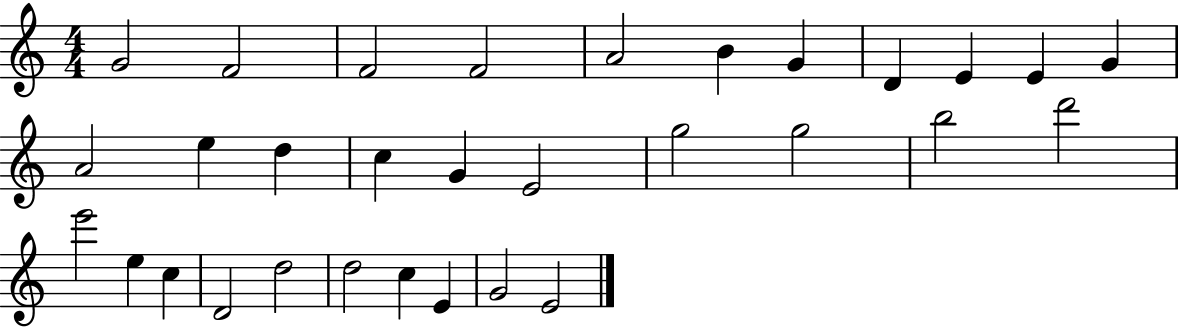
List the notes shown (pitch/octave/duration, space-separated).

G4/h F4/h F4/h F4/h A4/h B4/q G4/q D4/q E4/q E4/q G4/q A4/h E5/q D5/q C5/q G4/q E4/h G5/h G5/h B5/h D6/h E6/h E5/q C5/q D4/h D5/h D5/h C5/q E4/q G4/h E4/h